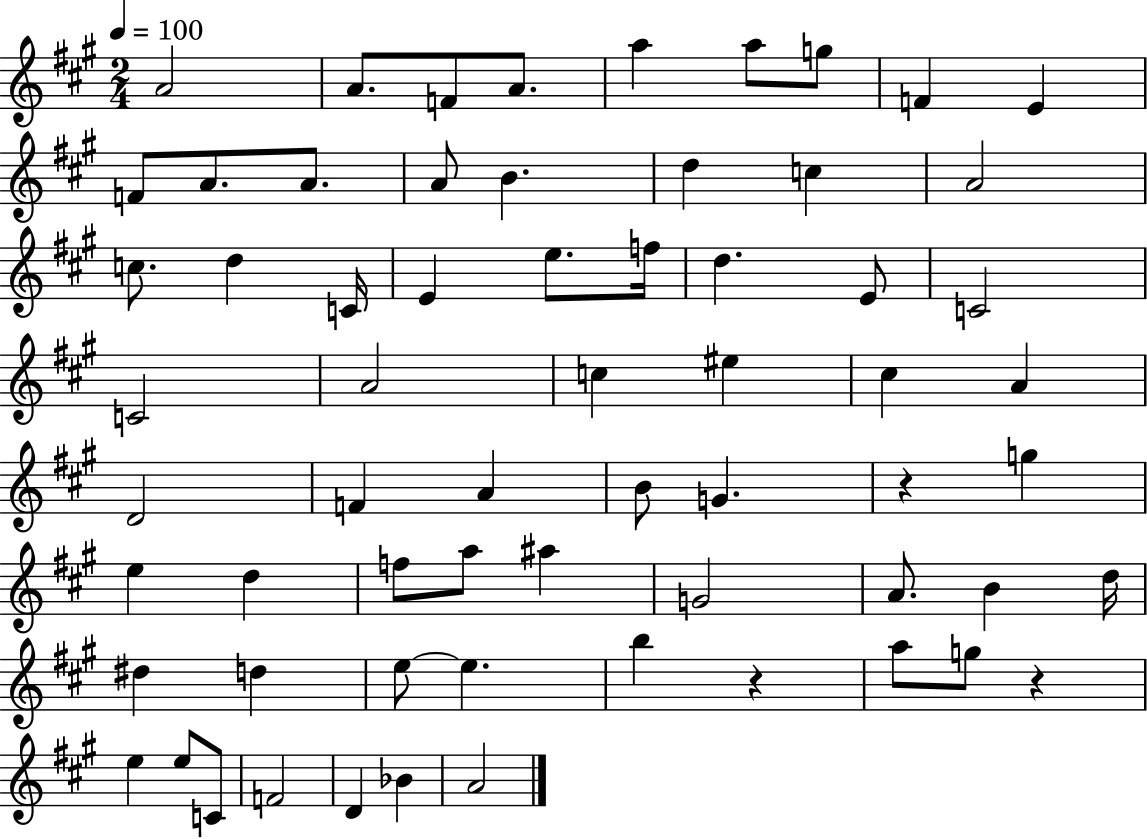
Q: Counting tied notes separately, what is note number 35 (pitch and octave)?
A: A4